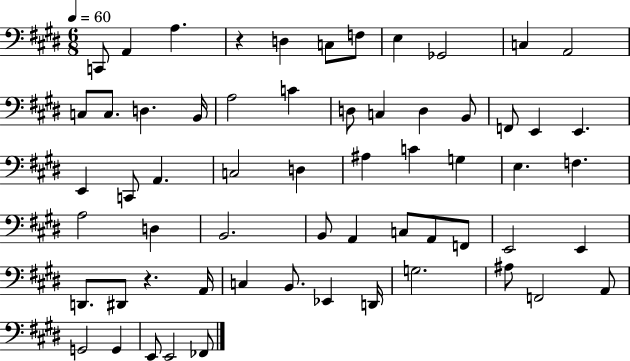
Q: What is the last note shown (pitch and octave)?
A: Fb2